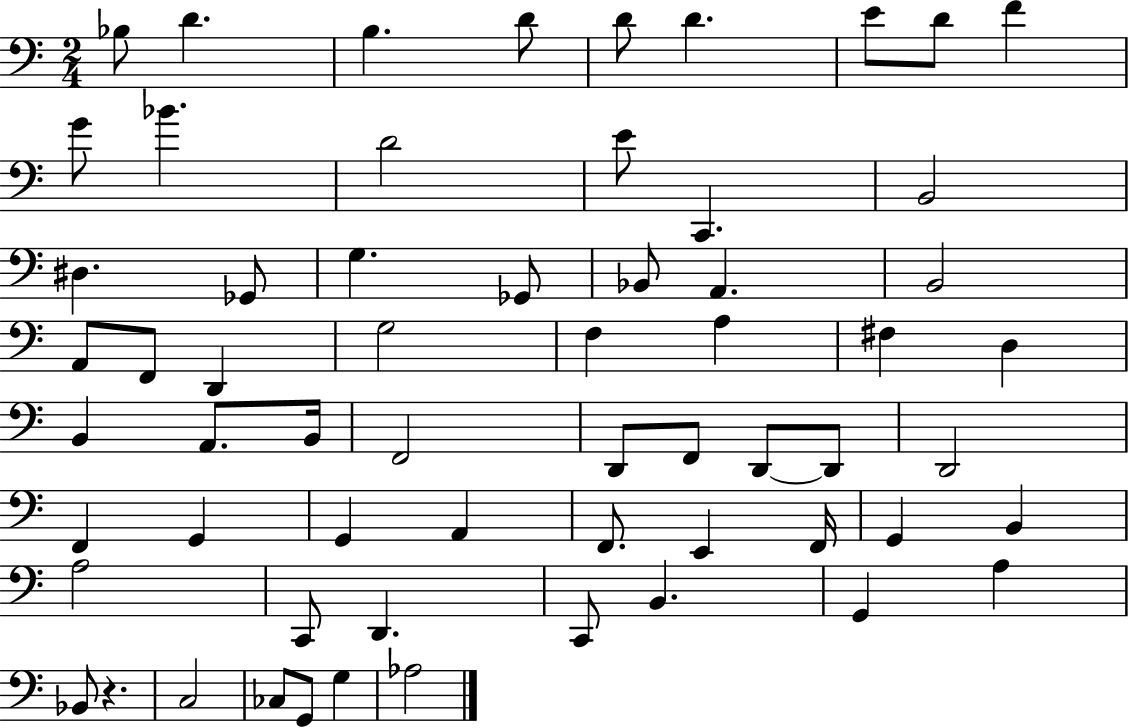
X:1
T:
M:2/4
L:1/8
K:C clef=bass
_B, D3 | B,3 D | D D3 | E D F2 |
G _B3 | D4 | E C,,3 | B,,4 |
^D,3 _G,, | G,3 _G,, | _B,, A,,3 | B,,4 |
A,, F,, D,,2 | G,4 | F,2 A,2 | ^F,2 D,2 |
B,,2 A,,3/2 B,,/2 | F,,4 | D,, F,, D,,- D,, | D,,4 |
F,,2 G,,2 | G,,2 A,,2 | F,,3/2 E,,2 F,,/2 | G,,2 B,,2 |
A,4 | C,, D,,3 | C,, B,,3 | G,,2 A,2 |
_B,, z3 | C,4 | _C, G,, G,2 | _A,4 |]